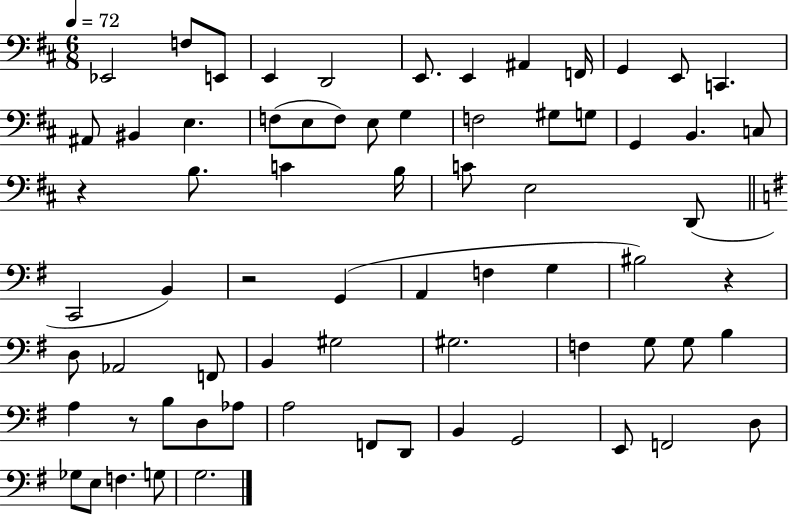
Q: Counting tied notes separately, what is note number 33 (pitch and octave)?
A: C2